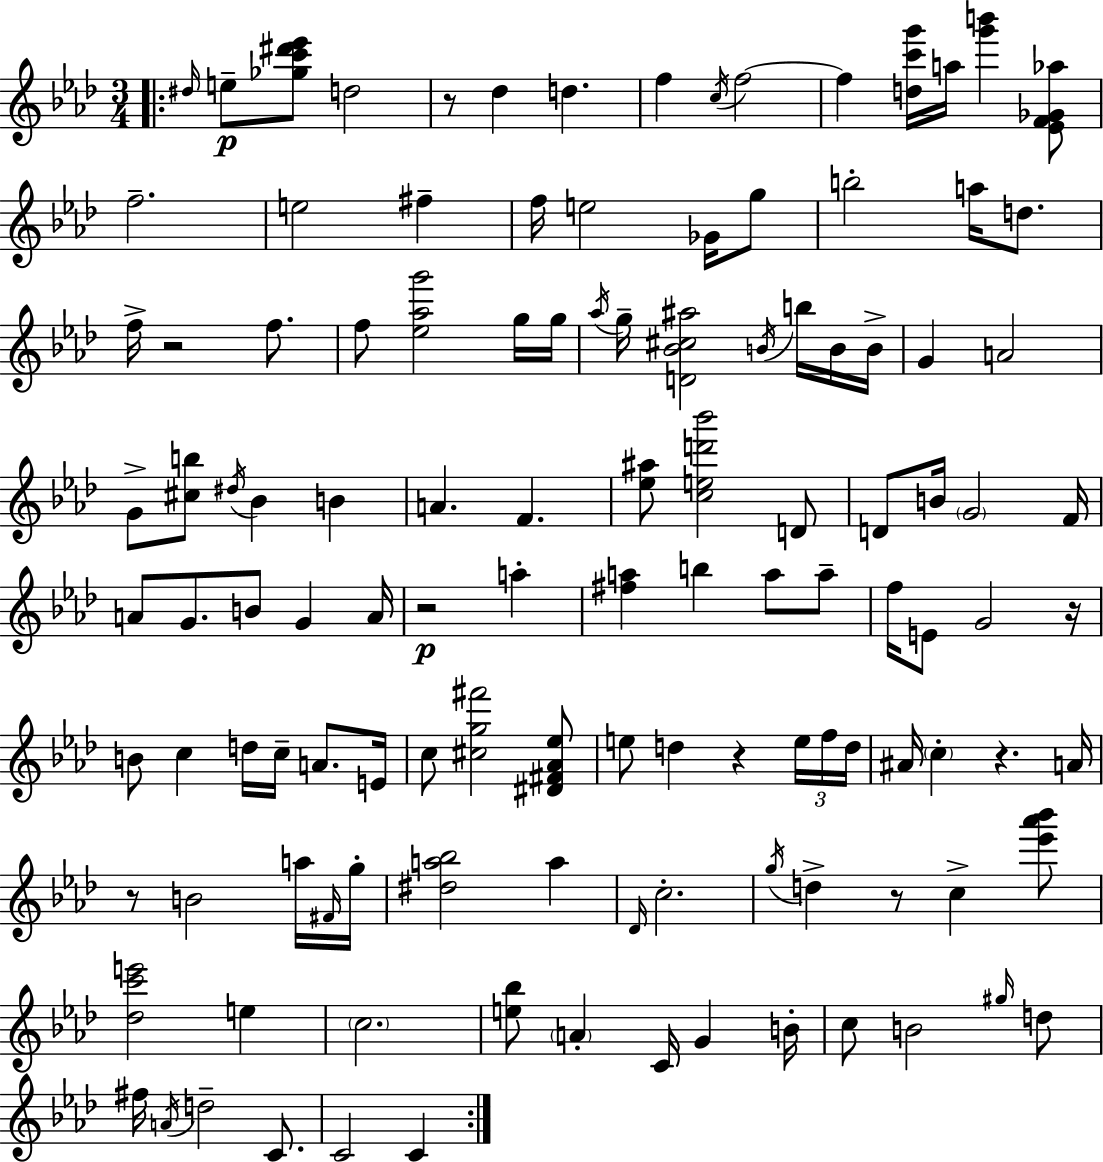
{
  \clef treble
  \numericTimeSignature
  \time 3/4
  \key aes \major
  \repeat volta 2 { \bar ".|:" \grace { dis''16 }\p e''8-- <ges'' c''' dis''' ees'''>8 d''2 | r8 des''4 d''4. | f''4 \acciaccatura { c''16 } f''2~ | f''4 <d'' c''' g'''>16 a''16 <g''' b'''>4 <ees' f' ges' aes''>8 | \break f''2.-- | e''2 fis''4-- | f''16 e''2 ges'16 g''8 | b''2-. a''16 d''8. | \break f''16-> r2 f''8. | f''8 <ees'' aes'' g'''>2 g''16 g''16 | \acciaccatura { aes''16 } g''16-- <d' bes' cis'' ais''>2 \acciaccatura { b'16 } b''16 b'16 b'16-> | g'4 a'2 | \break g'8-> <cis'' b''>8 \acciaccatura { dis''16 } bes'4 b'4 | a'4. f'4. | <ees'' ais''>8 <c'' e'' d''' bes'''>2 d'8 | d'8 b'16 \parenthesize g'2 f'16 | \break a'8 g'8. b'8 g'4 a'16 | r2\p a''4-. | <fis'' a''>4 b''4 a''8 a''8-- | f''16 e'8 g'2 r16 | \break b'8 c''4 d''16 c''16-- a'8. e'16 | c''8 <cis'' g'' fis'''>2 <dis' fis' aes' ees''>8 | e''8 d''4 r4 \tuplet 3/2 { e''16 f''16 d''16 } | ais'16 \parenthesize c''4-. r4. a'16 | \break r8 b'2 a''16 \grace { fis'16 } g''16-. | <dis'' a'' bes''>2 a''4 | \grace { des'16 } c''2.-. | \acciaccatura { g''16 } d''4-> r8 c''4-> <ees''' aes''' bes'''>8 | \break <des'' c''' e'''>2 e''4 | \parenthesize c''2. | <e'' bes''>8 \parenthesize a'4-. c'16 g'4 b'16-. | c''8 b'2 \grace { gis''16 } d''8 | \break fis''16 \acciaccatura { a'16 } d''2-- c'8. | c'2 c'4 | }
}